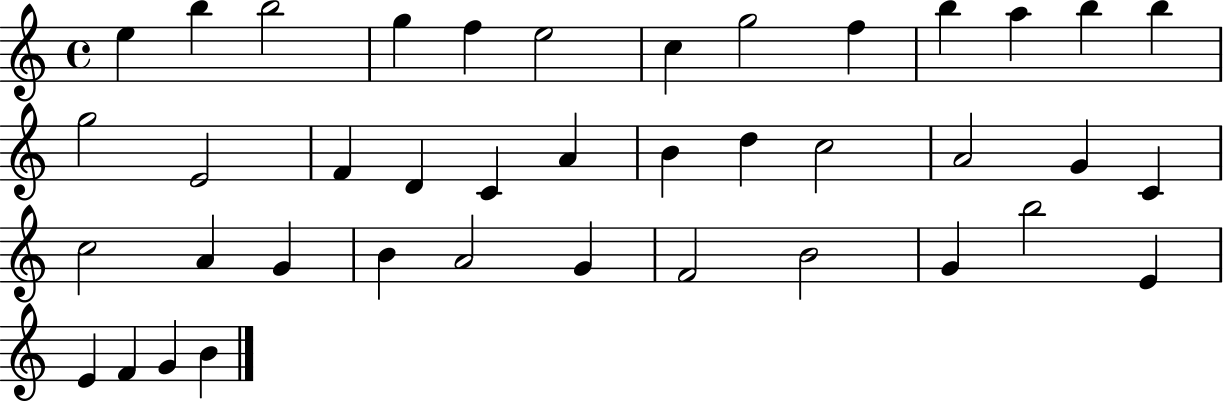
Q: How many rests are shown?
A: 0